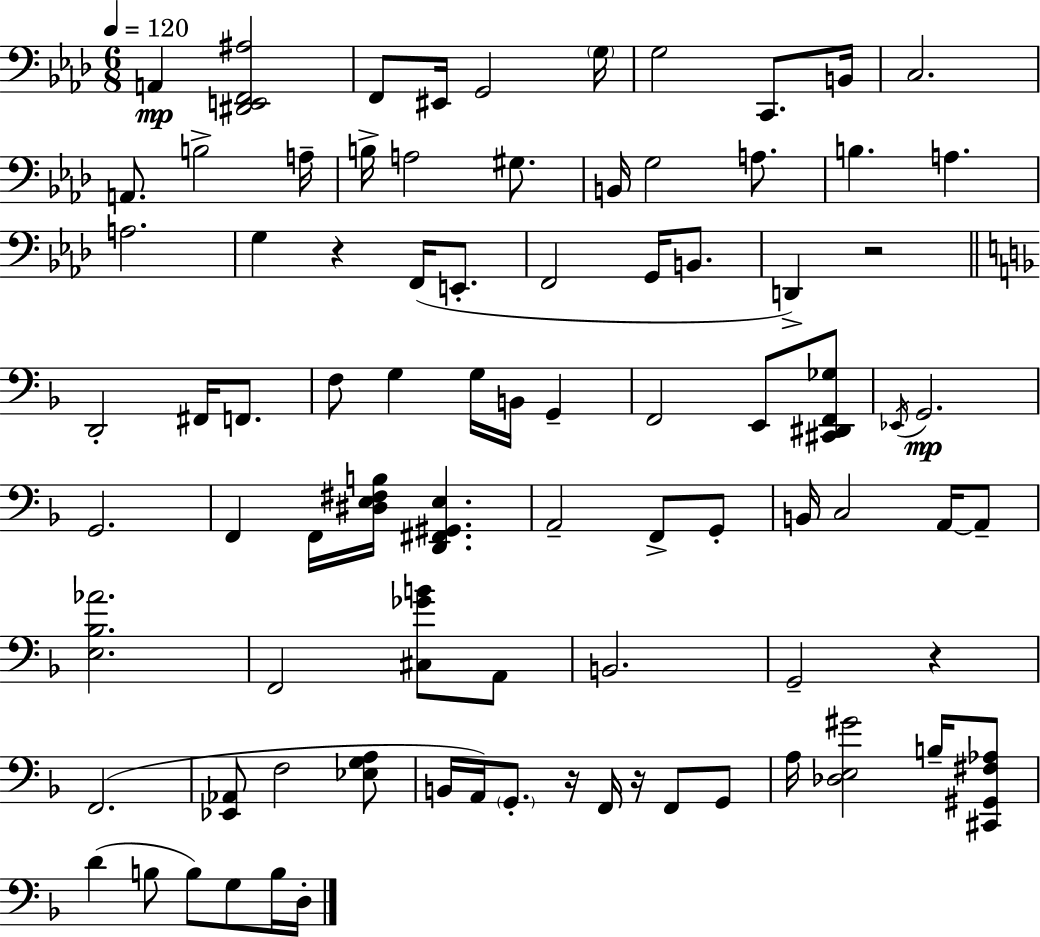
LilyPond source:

{
  \clef bass
  \numericTimeSignature
  \time 6/8
  \key aes \major
  \tempo 4 = 120
  a,4\mp <dis, e, f, ais>2 | f,8 eis,16 g,2 \parenthesize g16 | g2 c,8. b,16 | c2. | \break a,8. b2-> a16-- | b16-> a2 gis8. | b,16 g2 a8. | b4. a4. | \break a2. | g4 r4 f,16( e,8.-. | f,2 g,16 b,8. | d,4->) r2 | \break \bar "||" \break \key f \major d,2-. fis,16 f,8. | f8 g4 g16 b,16 g,4-- | f,2 e,8 <cis, dis, f, ges>8 | \acciaccatura { ees,16 }\mp g,2. | \break g,2. | f,4 f,16 <dis e fis b>16 <d, fis, gis, e>4. | a,2-- f,8-> g,8-. | b,16 c2 a,16~ a,8-- | \break <e bes aes'>2. | f,2 <cis ges' b'>8 a,8 | b,2. | g,2-- r4 | \break f,2.( | <ees, aes,>8 f2 <ees g a>8 | b,16 a,16) \parenthesize g,8.-. r16 f,16 r16 f,8 g,8 | a16 <des e gis'>2 b16-- <cis, gis, fis aes>8 | \break d'4( b8 b8) g8 b16 d16-. | \bar "|."
}